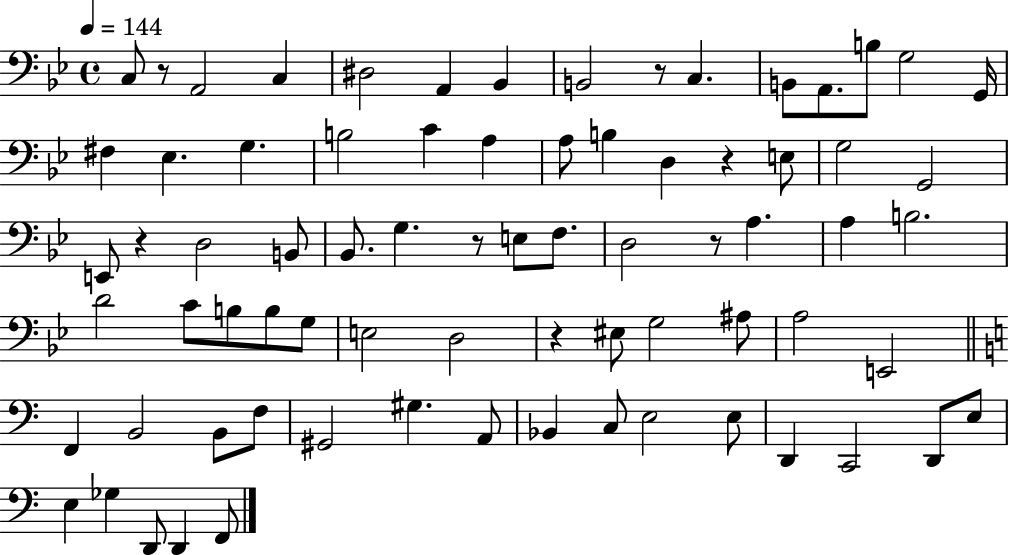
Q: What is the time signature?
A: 4/4